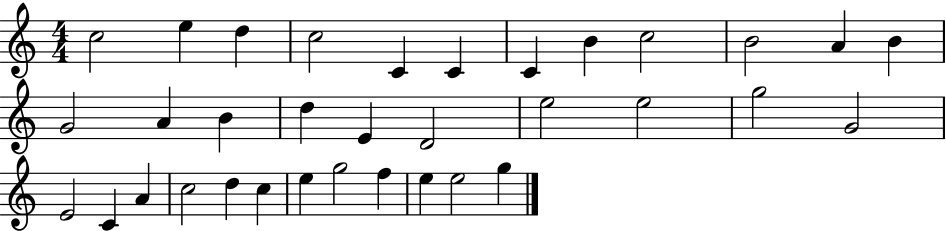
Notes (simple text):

C5/h E5/q D5/q C5/h C4/q C4/q C4/q B4/q C5/h B4/h A4/q B4/q G4/h A4/q B4/q D5/q E4/q D4/h E5/h E5/h G5/h G4/h E4/h C4/q A4/q C5/h D5/q C5/q E5/q G5/h F5/q E5/q E5/h G5/q